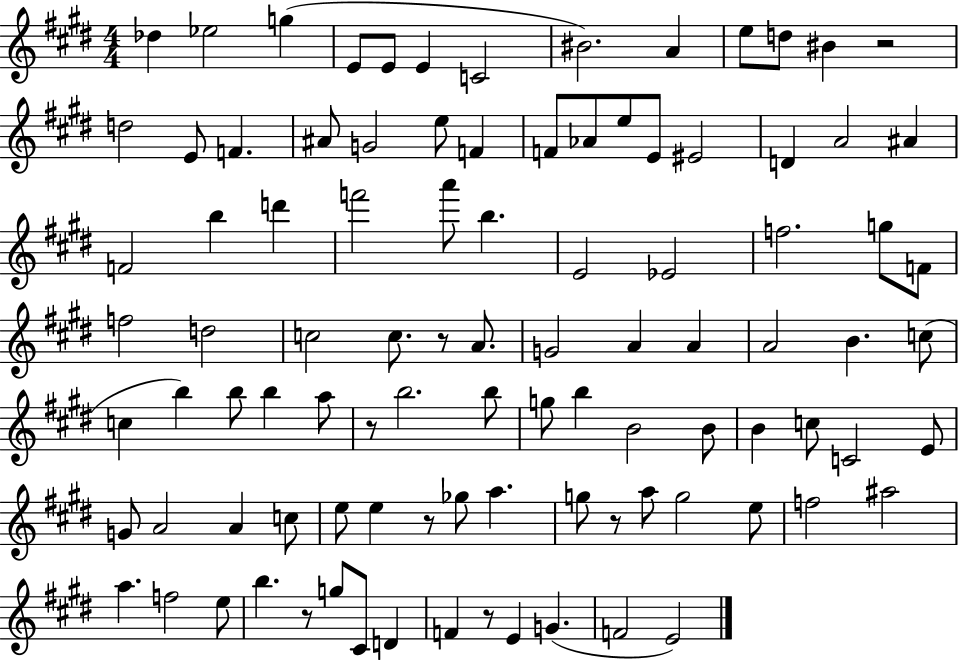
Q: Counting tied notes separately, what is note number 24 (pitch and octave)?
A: E#4